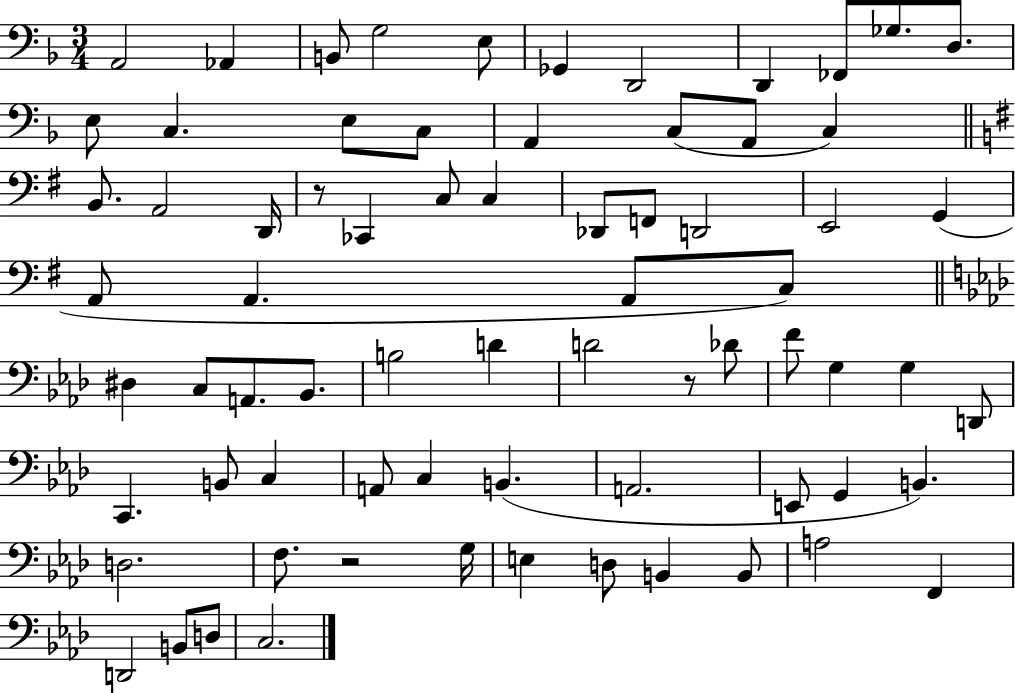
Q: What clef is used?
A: bass